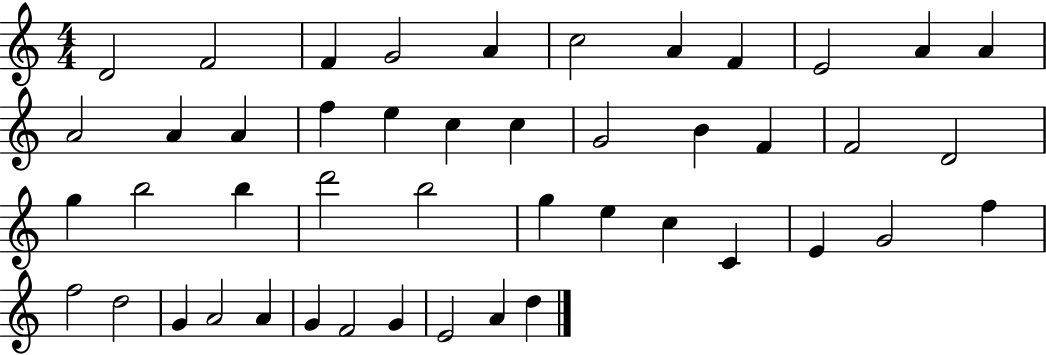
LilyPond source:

{
  \clef treble
  \numericTimeSignature
  \time 4/4
  \key c \major
  d'2 f'2 | f'4 g'2 a'4 | c''2 a'4 f'4 | e'2 a'4 a'4 | \break a'2 a'4 a'4 | f''4 e''4 c''4 c''4 | g'2 b'4 f'4 | f'2 d'2 | \break g''4 b''2 b''4 | d'''2 b''2 | g''4 e''4 c''4 c'4 | e'4 g'2 f''4 | \break f''2 d''2 | g'4 a'2 a'4 | g'4 f'2 g'4 | e'2 a'4 d''4 | \break \bar "|."
}